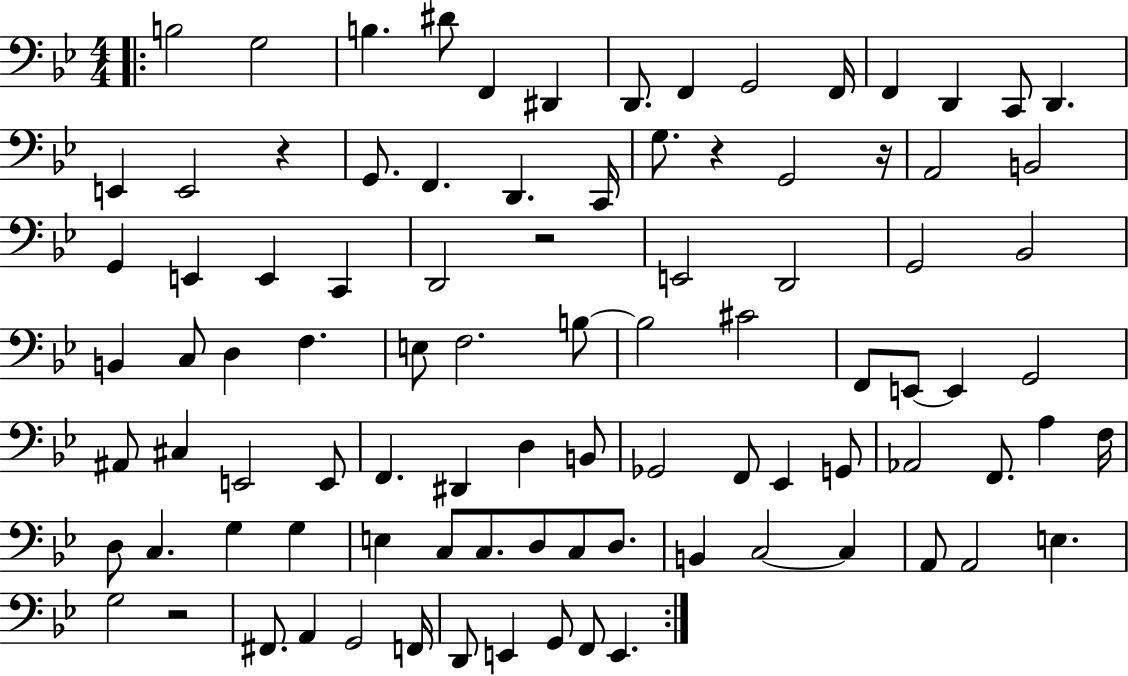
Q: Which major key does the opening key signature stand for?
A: Bb major